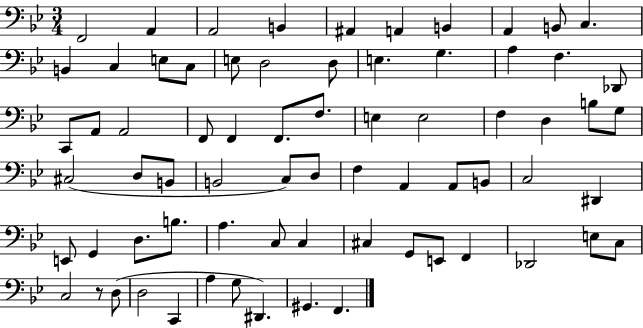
{
  \clef bass
  \numericTimeSignature
  \time 3/4
  \key bes \major
  f,2 a,4 | a,2 b,4 | ais,4 a,4 b,4 | a,4 b,8 c4. | \break b,4 c4 e8 c8 | e8 d2 d8 | e4. g4. | a4 f4. des,8 | \break c,8 a,8 a,2 | f,8 f,4 f,8. f8. | e4 e2 | f4 d4 b8 g8 | \break cis2( d8 b,8 | b,2 c8) d8 | f4 a,4 a,8 b,8 | c2 dis,4 | \break e,8 g,4 d8. b8. | a4. c8 c4 | cis4 g,8 e,8 f,4 | des,2 e8 c8 | \break c2 r8 d8( | d2 c,4 | a4 g8 dis,4.) | gis,4. f,4. | \break \bar "|."
}